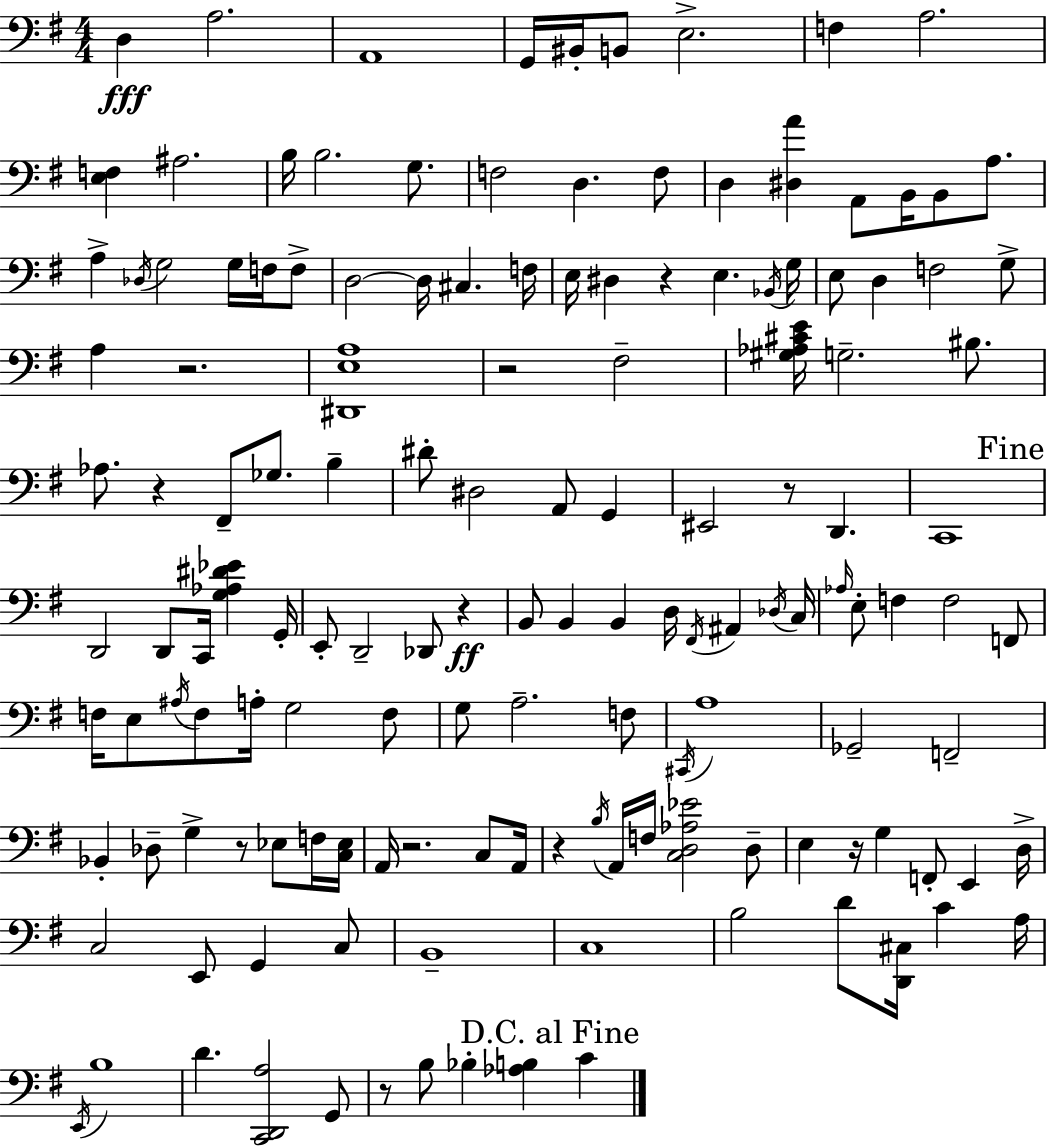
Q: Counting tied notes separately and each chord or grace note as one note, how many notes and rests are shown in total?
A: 144